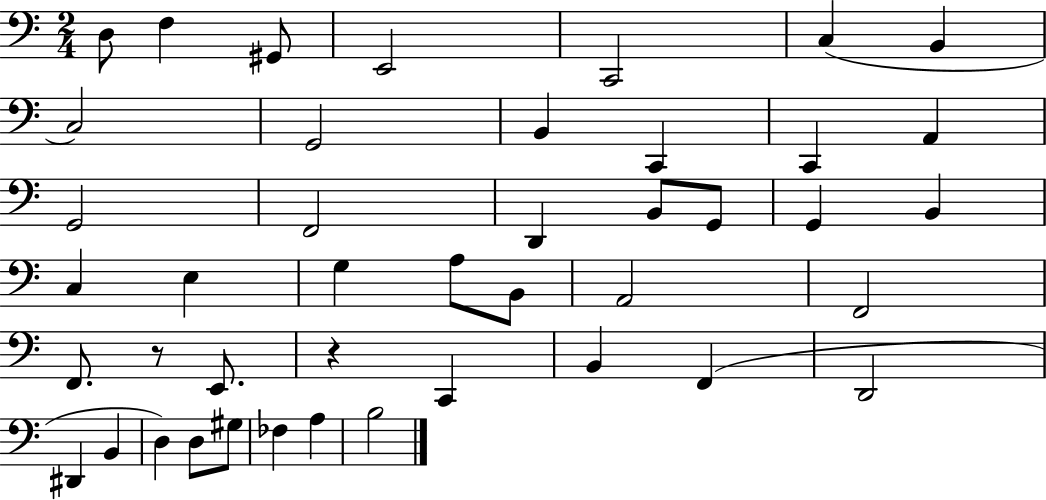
{
  \clef bass
  \numericTimeSignature
  \time 2/4
  \key c \major
  d8 f4 gis,8 | e,2 | c,2 | c4( b,4 | \break c2) | g,2 | b,4 c,4 | c,4 a,4 | \break g,2 | f,2 | d,4 b,8 g,8 | g,4 b,4 | \break c4 e4 | g4 a8 b,8 | a,2 | f,2 | \break f,8. r8 e,8. | r4 c,4 | b,4 f,4( | d,2 | \break dis,4 b,4 | d4) d8 gis8 | fes4 a4 | b2 | \break \bar "|."
}